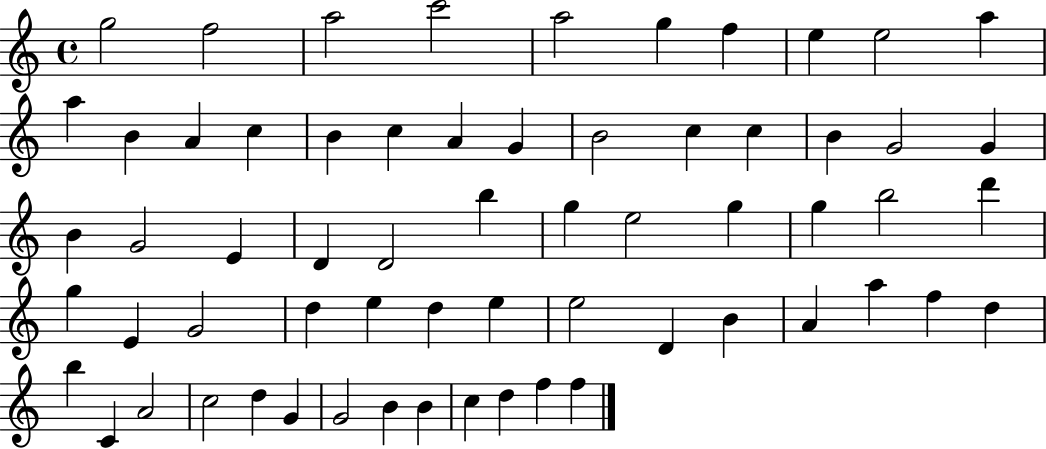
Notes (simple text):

G5/h F5/h A5/h C6/h A5/h G5/q F5/q E5/q E5/h A5/q A5/q B4/q A4/q C5/q B4/q C5/q A4/q G4/q B4/h C5/q C5/q B4/q G4/h G4/q B4/q G4/h E4/q D4/q D4/h B5/q G5/q E5/h G5/q G5/q B5/h D6/q G5/q E4/q G4/h D5/q E5/q D5/q E5/q E5/h D4/q B4/q A4/q A5/q F5/q D5/q B5/q C4/q A4/h C5/h D5/q G4/q G4/h B4/q B4/q C5/q D5/q F5/q F5/q